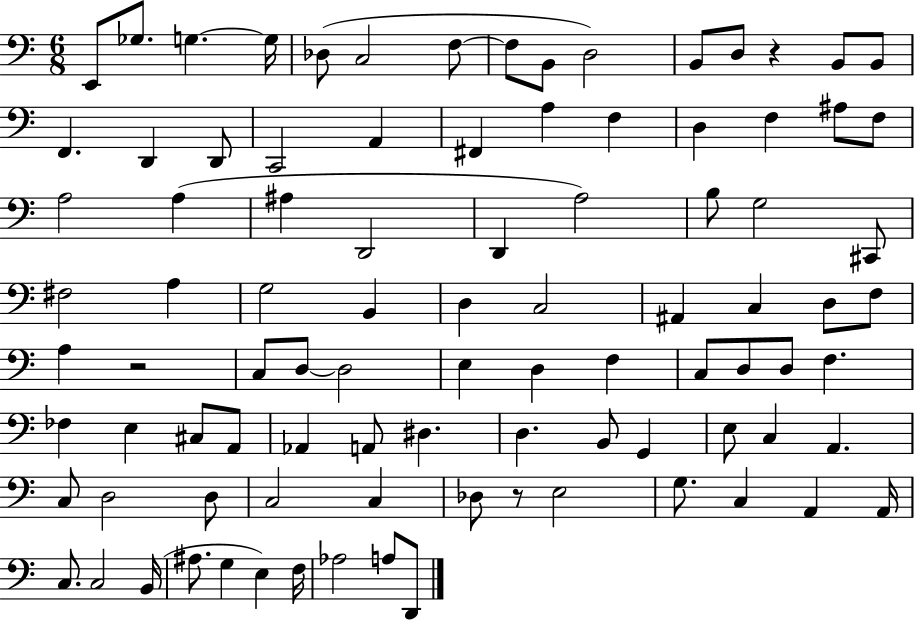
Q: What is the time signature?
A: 6/8